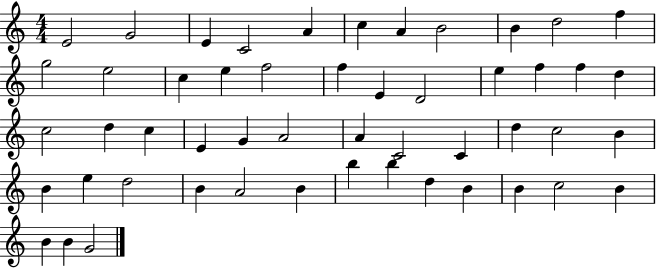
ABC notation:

X:1
T:
M:4/4
L:1/8
K:C
E4 G4 | E2 C4 A2 | c2 A2 B4 | B2 d4 f2 |
g4 e4 | c2 e2 f4 | f2 E2 D4 | e2 f2 f2 d2 |
c4 d2 c2 | E2 G2 A4 | A2 C4 C2 | d2 c4 B2 |
B2 e2 d4 | B2 A4 B2 | b2 b2 d2 B2 | B2 c4 B2 |
B2 B2 G4 |]